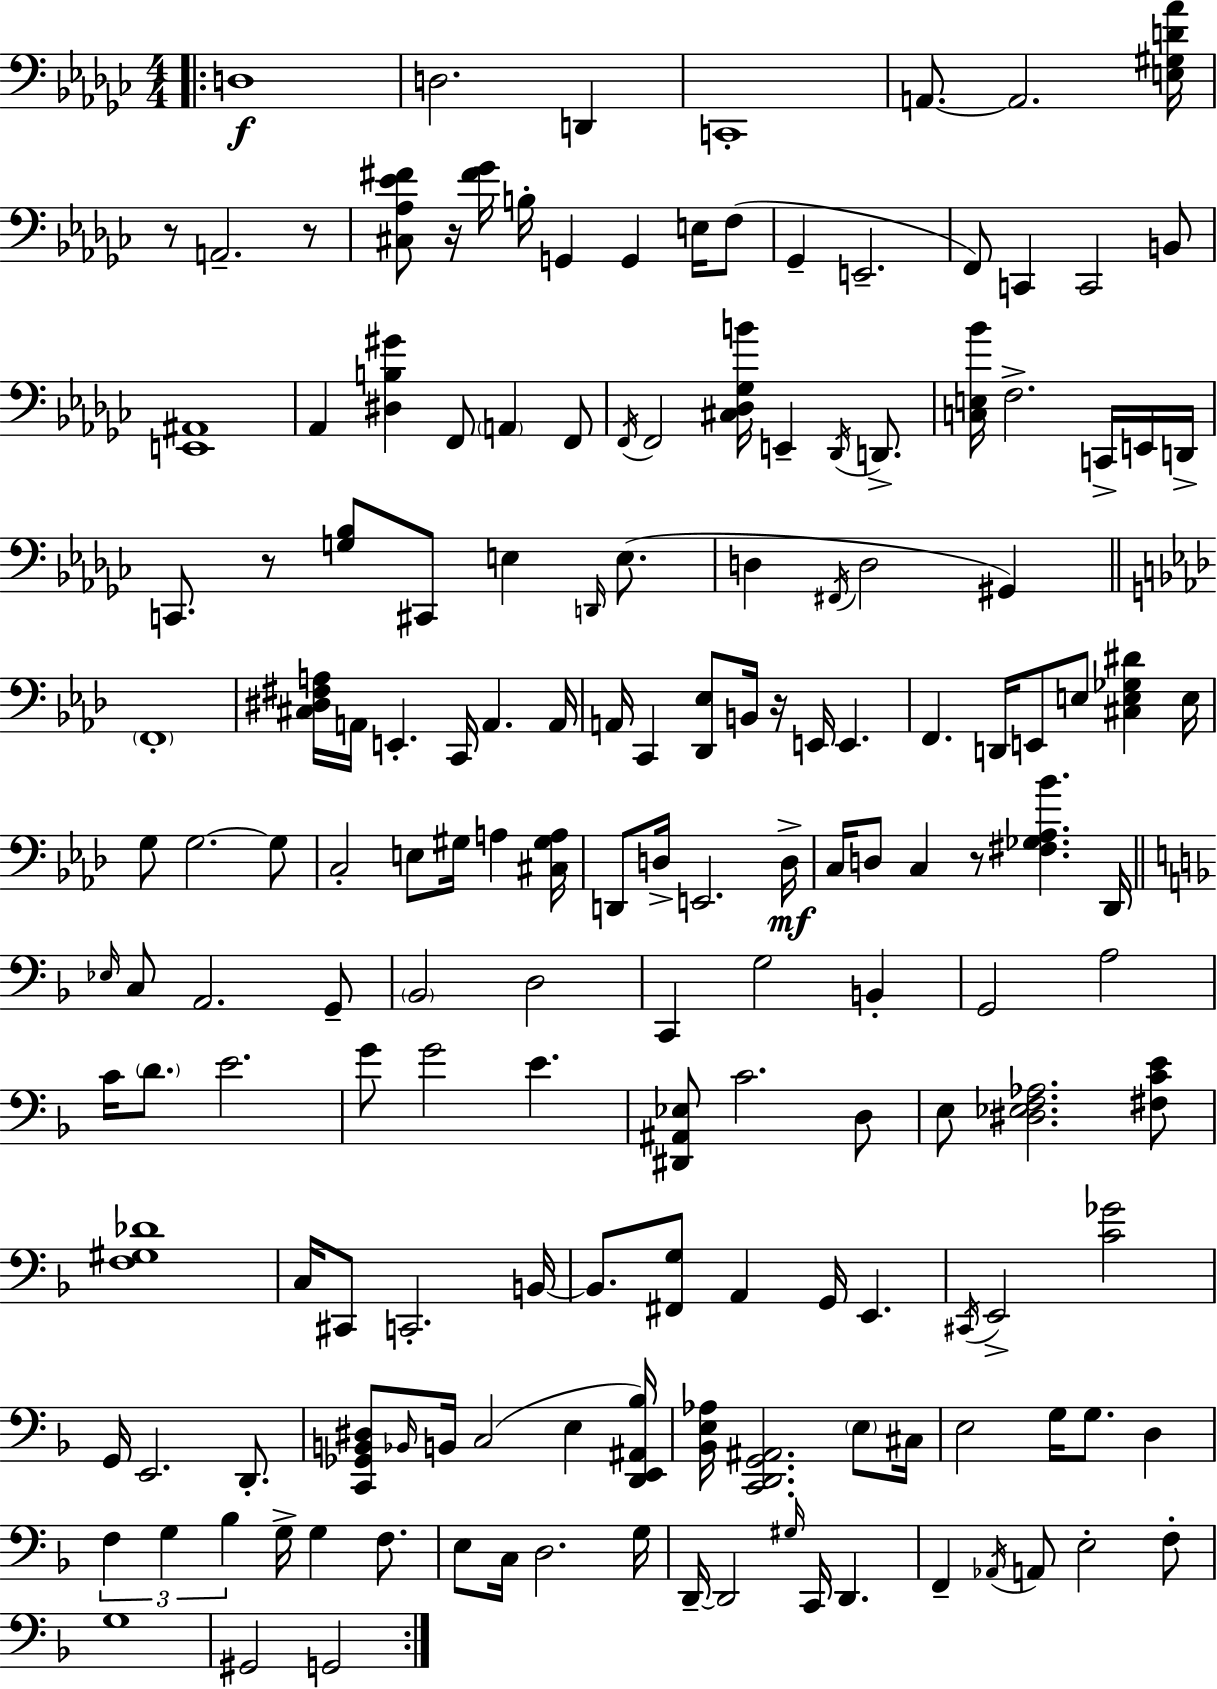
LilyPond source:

{
  \clef bass
  \numericTimeSignature
  \time 4/4
  \key ees \minor
  \repeat volta 2 { \bar ".|:" d1\f | d2. d,4 | c,1-. | a,8.~ a,2. <e gis d' aes'>16 | \break r8 a,2.-- r8 | <cis aes ees' fis'>8 r16 <fis' ges'>16 b16-. g,4 g,4 e16 f8( | ges,4-- e,2.-- | f,8) c,4 c,2 b,8 | \break <e, ais,>1 | aes,4 <dis b gis'>4 f,8 \parenthesize a,4 f,8 | \acciaccatura { f,16 } f,2 <cis des ges b'>16 e,4-- \acciaccatura { des,16 } d,8.-> | <c e bes'>16 f2.-> c,16-> e,16 d,16-> | \break c,8. r8 <g bes>8 cis,8 e4 \grace { d,16 }( e8. | d4 \acciaccatura { fis,16 } d2 gis,4) | \bar "||" \break \key aes \major \parenthesize f,1-. | <cis dis fis a>16 a,16 e,4.-. c,16 a,4. a,16 | a,16 c,4 <des, ees>8 b,16 r16 e,16 e,4. | f,4. d,16 e,8 e8 <cis e ges dis'>4 e16 | \break g8 g2.~ g8 | c2-. e8 gis16 a4 <cis gis a>16 | d,8 d16-> e,2. d16->\mf | c16 d8 c4 r8 <fis ges aes bes'>4. des,16 | \break \bar "||" \break \key f \major \grace { ees16 } c8 a,2. g,8-- | \parenthesize bes,2 d2 | c,4 g2 b,4-. | g,2 a2 | \break c'16 \parenthesize d'8. e'2. | g'8 g'2 e'4. | <dis, ais, ees>8 c'2. d8 | e8 <dis ees f aes>2. <fis c' e'>8 | \break <f gis des'>1 | c16 cis,8 c,2.-. b,16~ | b,8. <fis, g>8 a,4 g,16 e,4. | \acciaccatura { cis,16 } e,2-> <c' ges'>2 | \break g,16 e,2. d,8.-. | <c, ges, b, dis>8 \grace { bes,16 } b,16 c2( e4 <d, e, ais, bes>16) | <bes, e aes>16 <c, d, g, ais,>2. \parenthesize e8 cis16 | e2 g16 g8. d4 | \break \tuplet 3/2 { f4 g4 bes4 } g16-> g4 f8. | e8 c16 d2. g16 | d,16--~ d,2 \grace { gis16 } c,16 d,4. | f,4-- \acciaccatura { aes,16 } a,8 e2-. f8-. | \break g1 | gis,2 g,2 | }
}